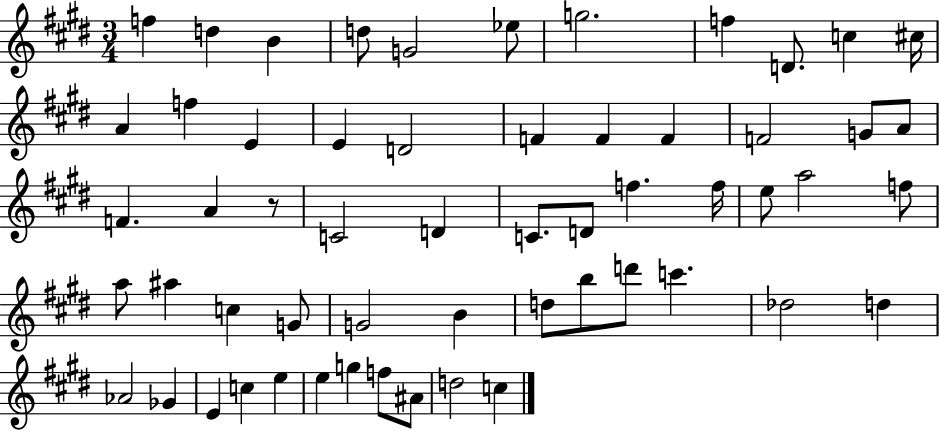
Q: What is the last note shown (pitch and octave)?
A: C5